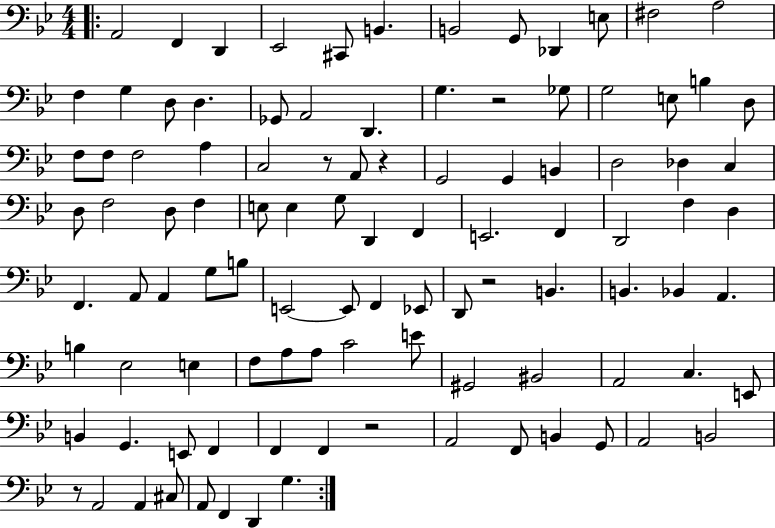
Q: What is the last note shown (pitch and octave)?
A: G3